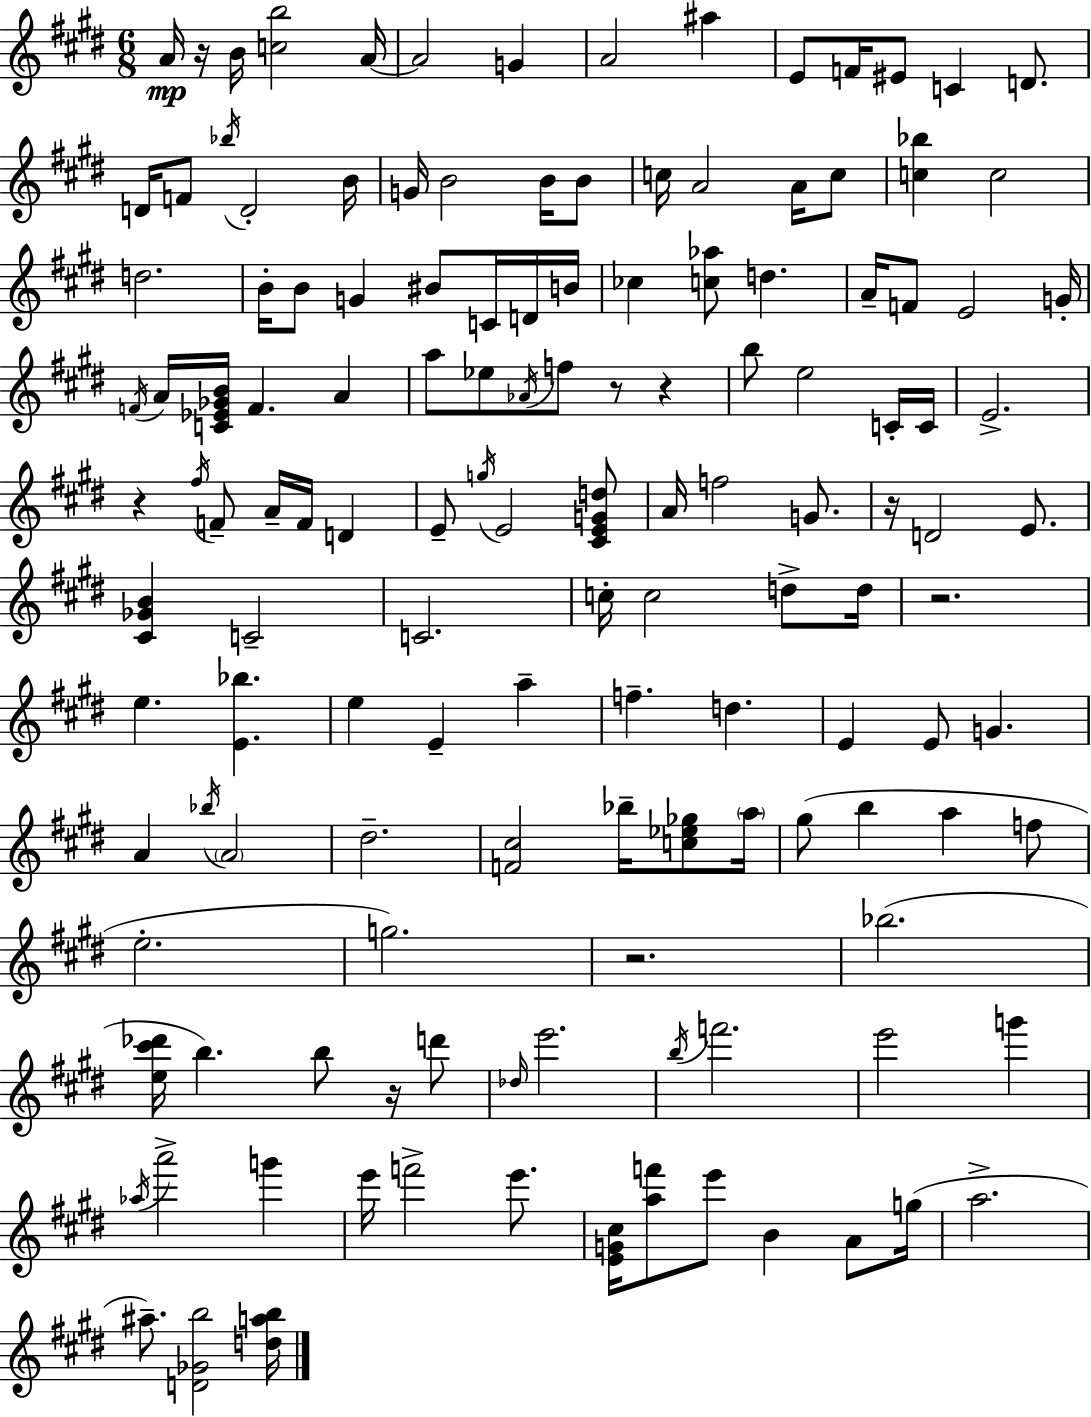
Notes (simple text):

A4/s R/s B4/s [C5,B5]/h A4/s A4/h G4/q A4/h A#5/q E4/e F4/s E#4/e C4/q D4/e. D4/s F4/e {Bb5/s} D4/h B4/s G4/s B4/h B4/s B4/e C5/s A4/h A4/s C5/e [C5,Bb5]/q C5/h D5/h. B4/s B4/e G4/q B#4/e C4/s D4/s B4/s Cb5/q [C5,Ab5]/e D5/q. A4/s F4/e E4/h G4/s {F4/s} A4/s [C4,Eb4,Gb4,B4]/s F4/q. A4/q A5/e Eb5/e {Ab4/s} F5/e R/e R/q B5/e E5/h C4/s C4/s E4/h. R/q {F#5/s} F4/e A4/s F4/s D4/q E4/e {G5/s} E4/h [C#4,E4,G4,D5]/e A4/s F5/h G4/e. R/s D4/h E4/e. [C#4,Gb4,B4]/q C4/h C4/h. C5/s C5/h D5/e D5/s R/h. E5/q. [E4,Bb5]/q. E5/q E4/q A5/q F5/q. D5/q. E4/q E4/e G4/q. A4/q {Bb5/s} A4/h D#5/h. [F4,C#5]/h Bb5/s [C5,Eb5,Gb5]/e A5/s G#5/e B5/q A5/q F5/e E5/h. G5/h. R/h. Bb5/h. [E5,C#6,Db6]/s B5/q. B5/e R/s D6/e {Db5/s} E6/h. {B5/s} F6/h. E6/h G6/q {Ab5/s} A6/h G6/q E6/s F6/h E6/e. [E4,G4,C#5]/s [A5,F6]/e E6/e B4/q A4/e G5/s A5/h. A#5/e. [D4,Gb4,B5]/h [D5,A5,B5]/s